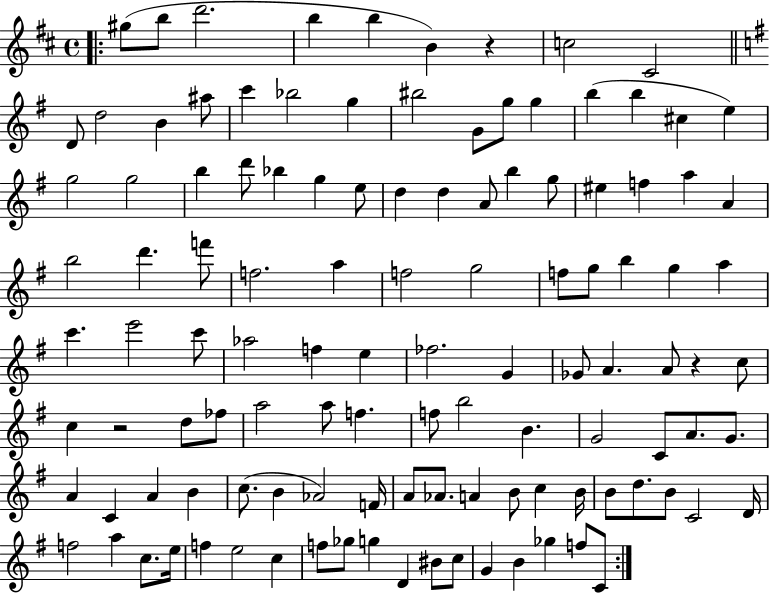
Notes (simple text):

G#5/e B5/e D6/h. B5/q B5/q B4/q R/q C5/h C#4/h D4/e D5/h B4/q A#5/e C6/q Bb5/h G5/q B#5/h G4/e G5/e G5/q B5/q B5/q C#5/q E5/q G5/h G5/h B5/q D6/e Bb5/q G5/q E5/e D5/q D5/q A4/e B5/q G5/e E#5/q F5/q A5/q A4/q B5/h D6/q. F6/e F5/h. A5/q F5/h G5/h F5/e G5/e B5/q G5/q A5/q C6/q. E6/h C6/e Ab5/h F5/q E5/q Fb5/h. G4/q Gb4/e A4/q. A4/e R/q C5/e C5/q R/h D5/e Fb5/e A5/h A5/e F5/q. F5/e B5/h B4/q. G4/h C4/e A4/e. G4/e. A4/q C4/q A4/q B4/q C5/e. B4/q Ab4/h F4/s A4/e Ab4/e. A4/q B4/e C5/q B4/s B4/e D5/e. B4/e C4/h D4/s F5/h A5/q C5/e. E5/s F5/q E5/h C5/q F5/e Gb5/e G5/q D4/q B#4/e C5/e G4/q B4/q Gb5/q F5/e C4/e